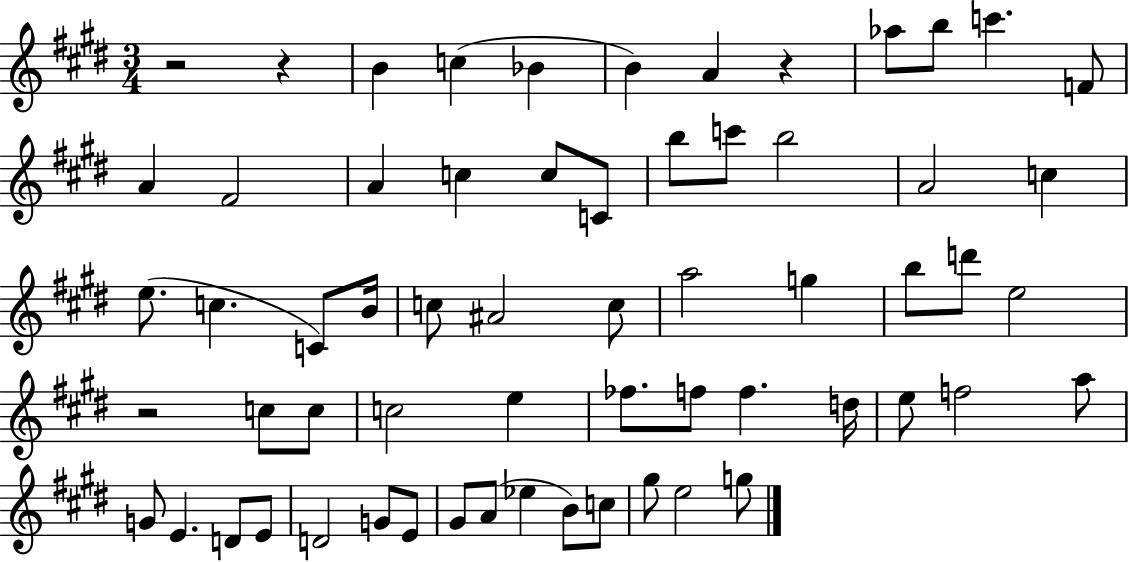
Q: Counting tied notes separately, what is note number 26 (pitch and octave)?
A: A#4